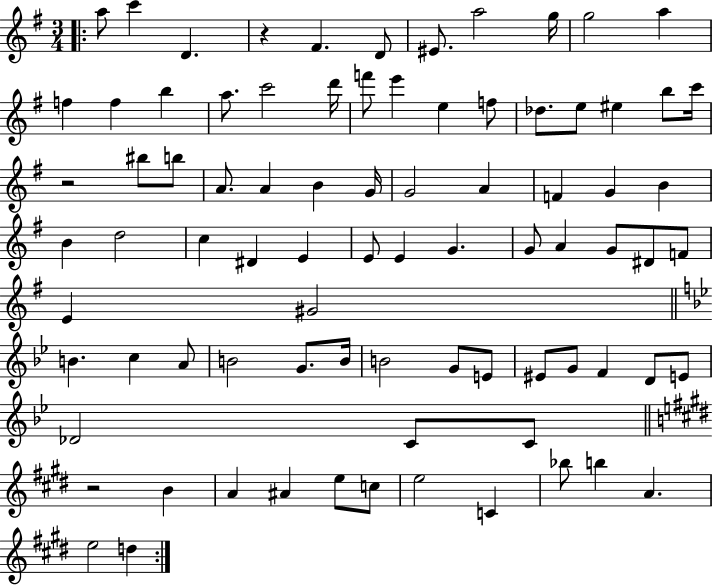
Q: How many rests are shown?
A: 3